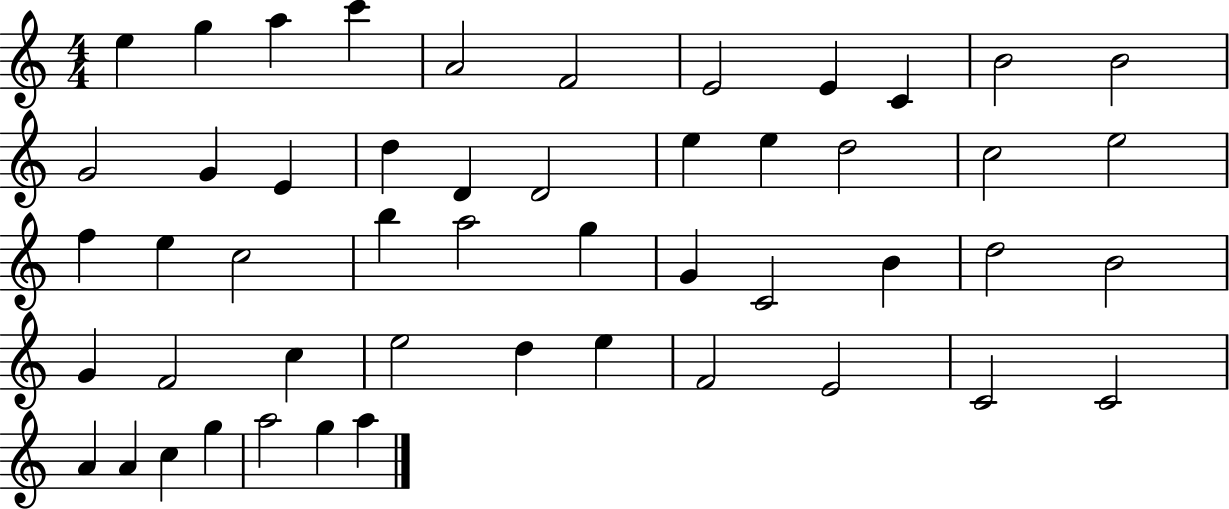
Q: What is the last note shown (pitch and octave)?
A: A5